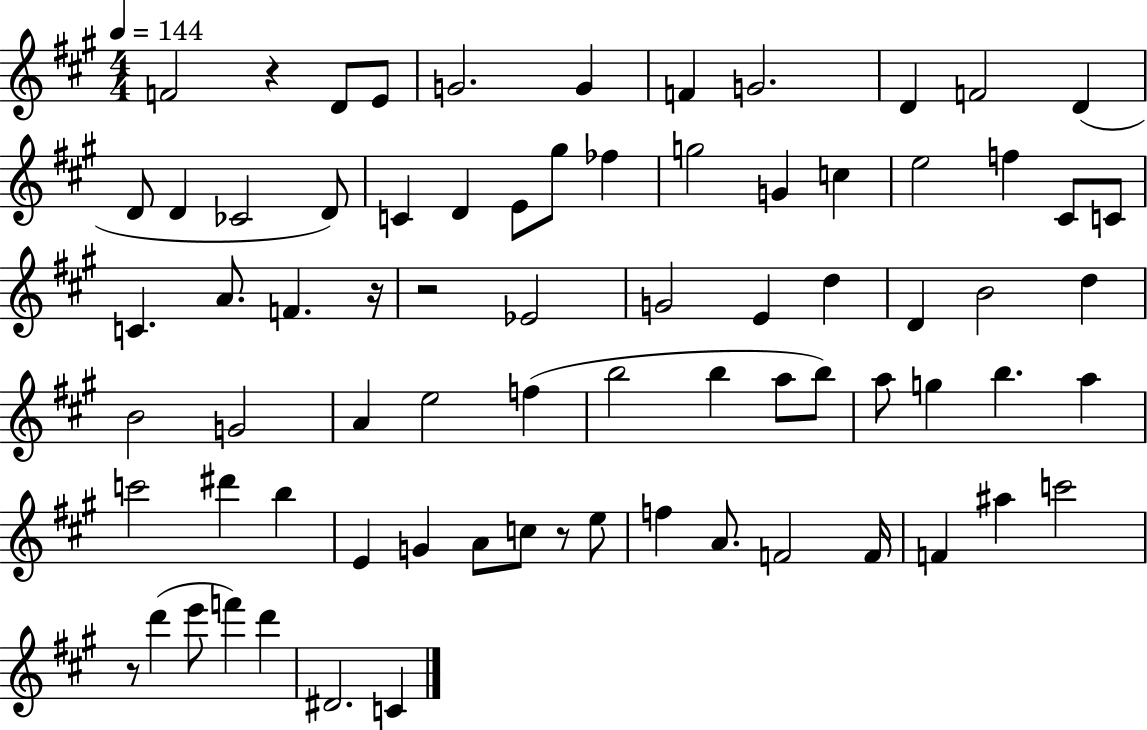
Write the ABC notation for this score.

X:1
T:
M:4/4
L:1/8
Q:1/4=144
K:A
=F4 z2 D E | =G6 =G2 | =F2 =G6 | D2 =F4 (D2 |
D D2 _C4 D) | =C2 D2 E g _f2 | =g4 =G2 =c2 | e4 =f2 C =C |
=C3 A3/2 =F3 z/2 | z4 _E4 | =G4 E2 d2 | D2 B4 d2 |
B4 =G4 | A2 e4 (=f2 | b4 b2 a b) | a =g2 b3 a2 |
=c'4 ^d'2 b2 | E2 =G2 A =c z e | =f2 A3/2 =F4 =F/2 | =F2 ^a2 =c'4 |
z (d'2 e' =f'2) d'2 | ^D6 =C2 |]